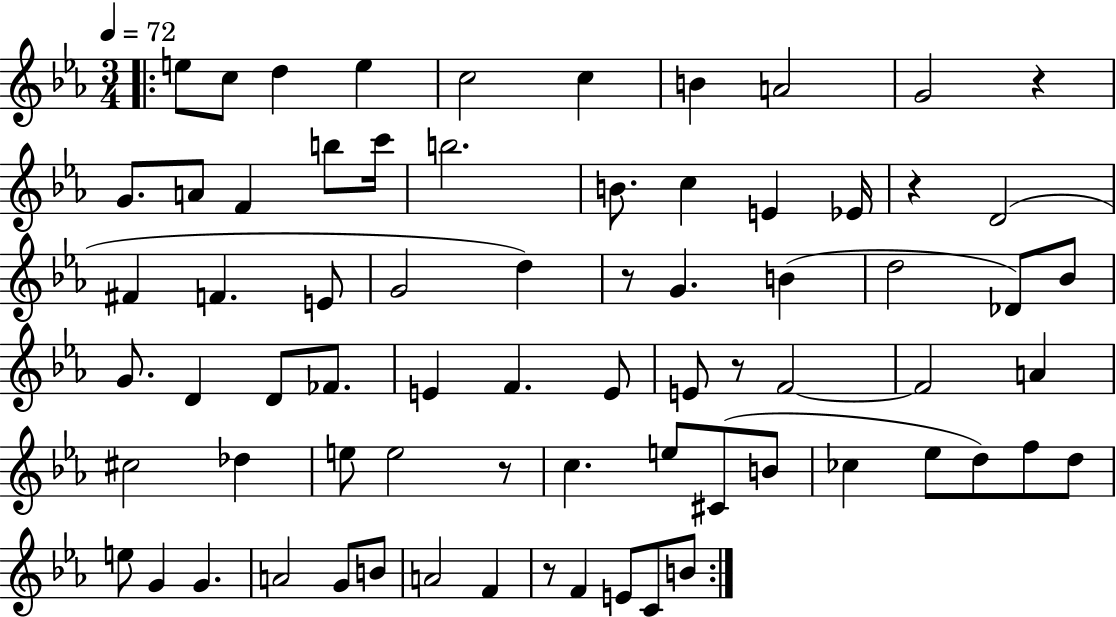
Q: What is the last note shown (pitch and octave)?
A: B4